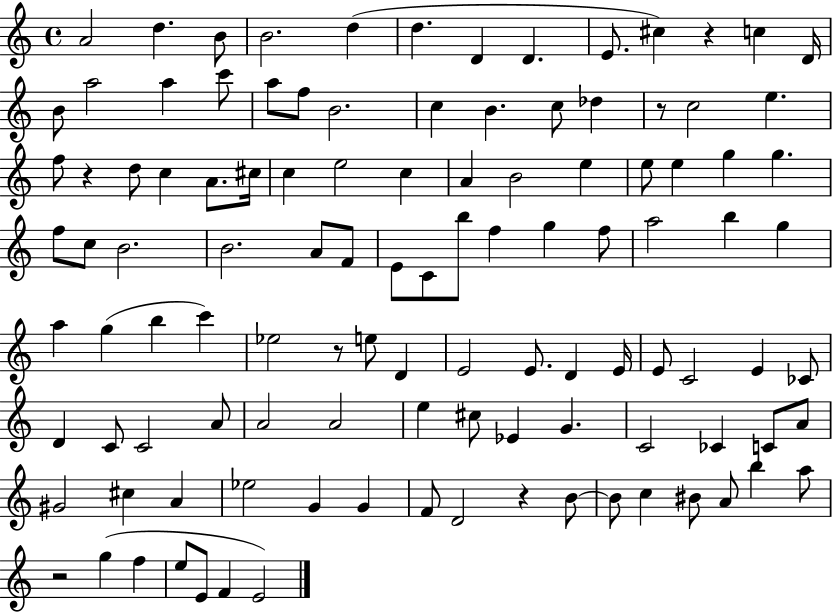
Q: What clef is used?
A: treble